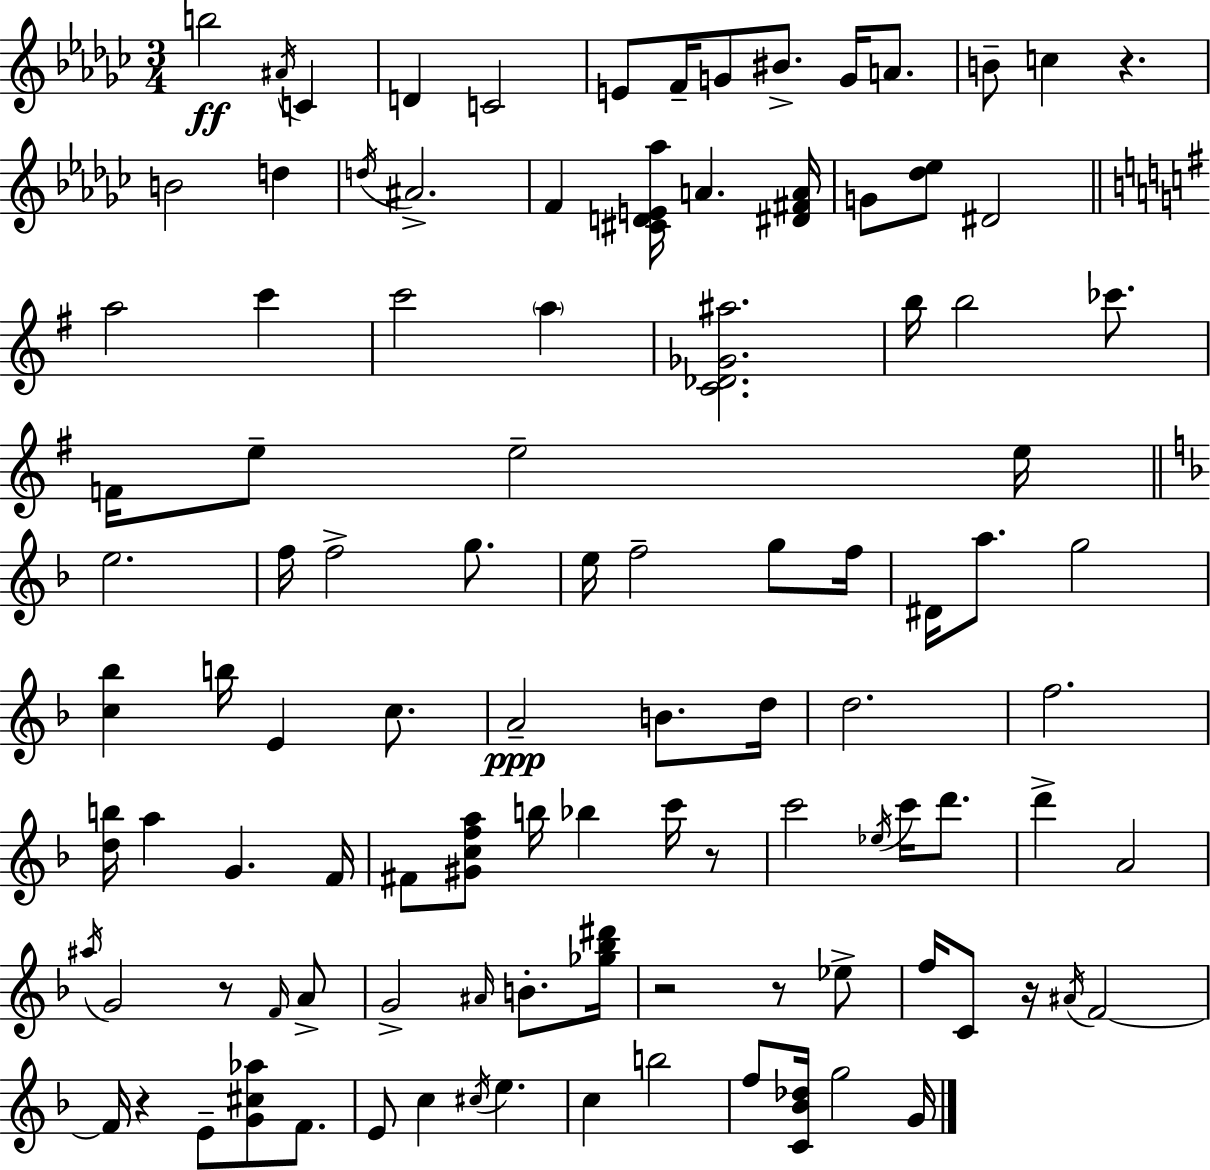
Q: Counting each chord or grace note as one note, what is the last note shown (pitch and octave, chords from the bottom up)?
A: G4